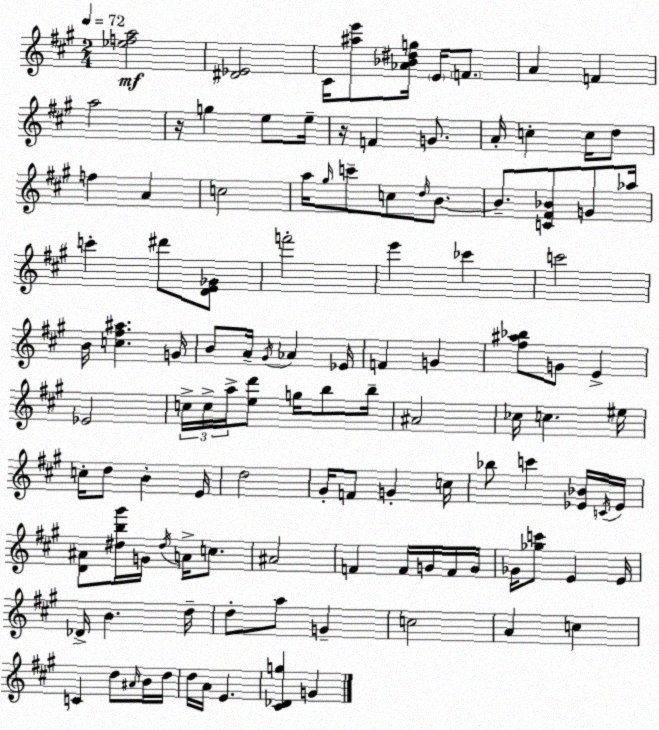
X:1
T:
M:2/4
L:1/8
Q:1/4=72
K:A
!mf![_e=fa]4 | [^D_E]4 | C/2 [^ae'] [_A_B^d=g]/2 E/2 =F3/2 | A2 =F2 |
a4 | z/2 =g2 e !tenuto!e/2 | z/2 =F2 =G3/2 | .A/2 .=c2 =c/2 d |
=f2 A2 | =c4 | a/2 {g/2} !tenuto!=c' =c {d/2} B3/2- | !tenuto!B3/2 [=CF_B] =G _a/2 |
.=c'2 ^d' [=DE_G] | .=f'4 | e'2 _c'2 | =c'4 |
B/2 [=cf^a]3 =G/2 | B !tenuto!A/2 {/G/2} _A2 _E/2 | =F2 =G2 | [f^a_b] =G !accent!E2 |
_E4 | (3!accent!=c/2 !accent!=c/2 !accent!a/2 [ed'] =g/2 b !tenuto!b/2 | ^A4 | _c/2 =c3 ^e/2 |
.=c/2 d .B2 E/2 | d4 | .G/2 =F .=G2 =c/2 | _b =c'2 [_E_B]/2 {/=C/2} _E/2 |
[D^A] [^dbg']/2 =G/2 {/^d/2} !accent!=A/2 =c3/2 | ^A4 | =F2 =F/2 =G/2 =F/2 =G/2 | _G/2 [_g=c'] E2 E/2 |
!accent!_D/2 B3 !tenuto!=d/2 | .d a !tenuto!=G2 | =c4 | A2 =c2 |
=C2 d {^A/2} B/2 d/2 | d/2 A/2 E3 | [C_D=g]2 =G2 |]